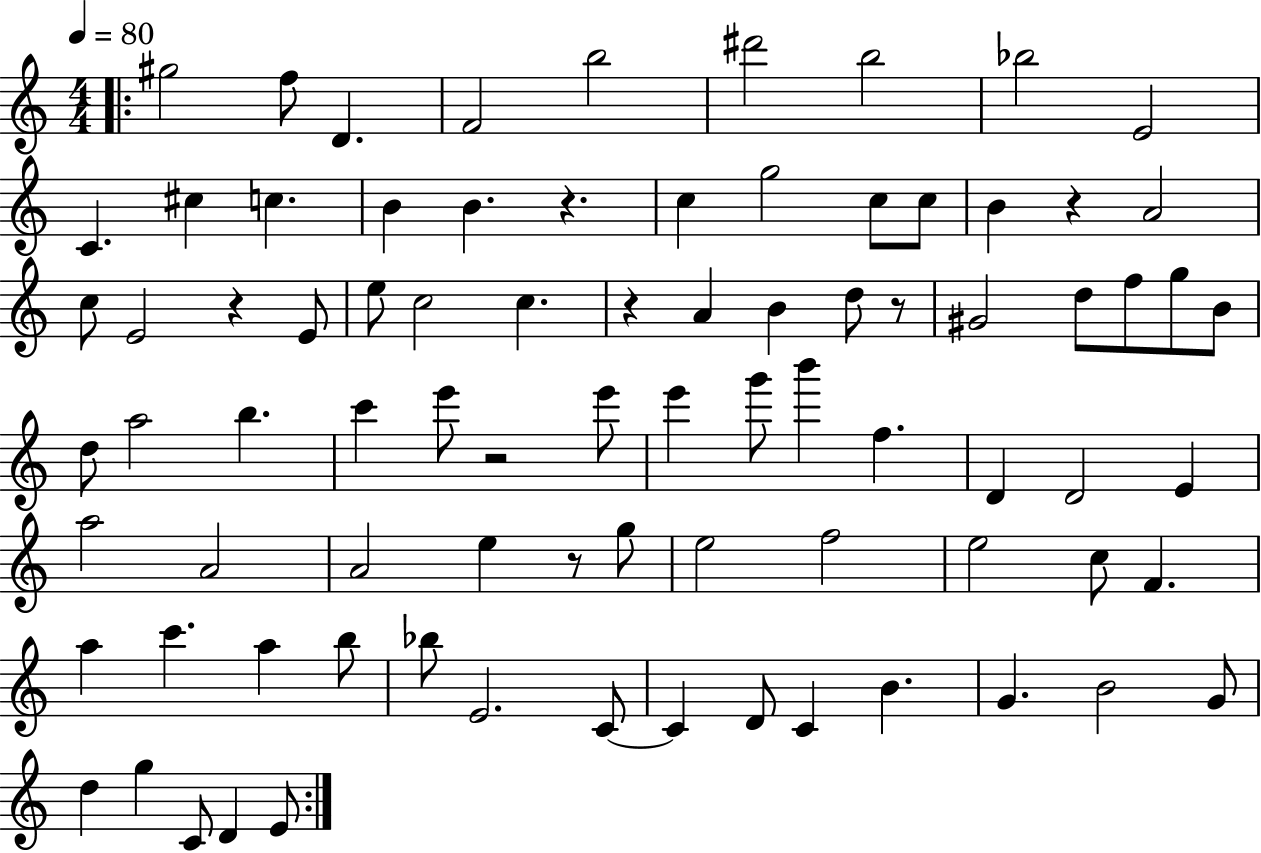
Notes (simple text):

G#5/h F5/e D4/q. F4/h B5/h D#6/h B5/h Bb5/h E4/h C4/q. C#5/q C5/q. B4/q B4/q. R/q. C5/q G5/h C5/e C5/e B4/q R/q A4/h C5/e E4/h R/q E4/e E5/e C5/h C5/q. R/q A4/q B4/q D5/e R/e G#4/h D5/e F5/e G5/e B4/e D5/e A5/h B5/q. C6/q E6/e R/h E6/e E6/q G6/e B6/q F5/q. D4/q D4/h E4/q A5/h A4/h A4/h E5/q R/e G5/e E5/h F5/h E5/h C5/e F4/q. A5/q C6/q. A5/q B5/e Bb5/e E4/h. C4/e C4/q D4/e C4/q B4/q. G4/q. B4/h G4/e D5/q G5/q C4/e D4/q E4/e